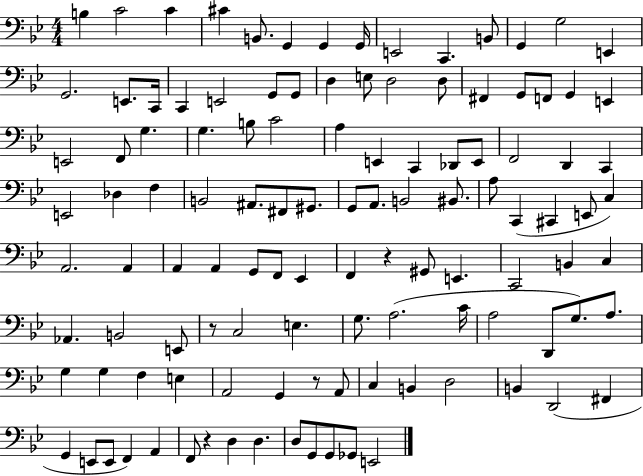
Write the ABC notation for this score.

X:1
T:
M:4/4
L:1/8
K:Bb clef=bass
=B,2 C4 C2 | ^C2 =B,,3/2 G,,2 G,,2 G,,/2 | =E,,4 C,,3 =B,, | G,,2 G,4 =E,,2 |
G,,6 =E,,3/2 C,,/2 | C,,2 =E,,4 G,, G,, | D,2 =E, D,4 D, | ^F,,2 G,, =F,, G,,2 =E,,2 |
=E,,4 F,, G,3 | G,3 =B, C4 | A,2 =E,,2 C,,2 _D,, =E,, | F,,4 D,,2 C,,2 |
=E,,4 _D,2 F,2 | =B,,4 ^A,,3/2 ^F,, ^G,,3/2 | G,, A,,3/2 =B,,4 ^B,,3/2 | A, (C,,2 ^C,,2 =E,, =C,2) |
A,,6 A,,2 | A,,2 A,,2 G,, F,, E,,2 | F,,2 z2 ^G,, =E,,3 | C,,4 =B,,2 C,2 |
_A,,3 =B,,4 =E,, | z C,4 =E,3 | G,3/2 (A,6 C/2 | A,4 D,, G,3/2) A,3/2 |
G,2 G,2 F,2 =E,2 | A,,4 G,,2 z A,, | C,2 =B,,2 D,4 | =B,,2 (D,,4 ^F,,2 |
G,,2 =E,, =E,, F,,2) A,,2 | F,, z2 D,2 D,3 | D, G,, G,, _G,, =E,,4 |]